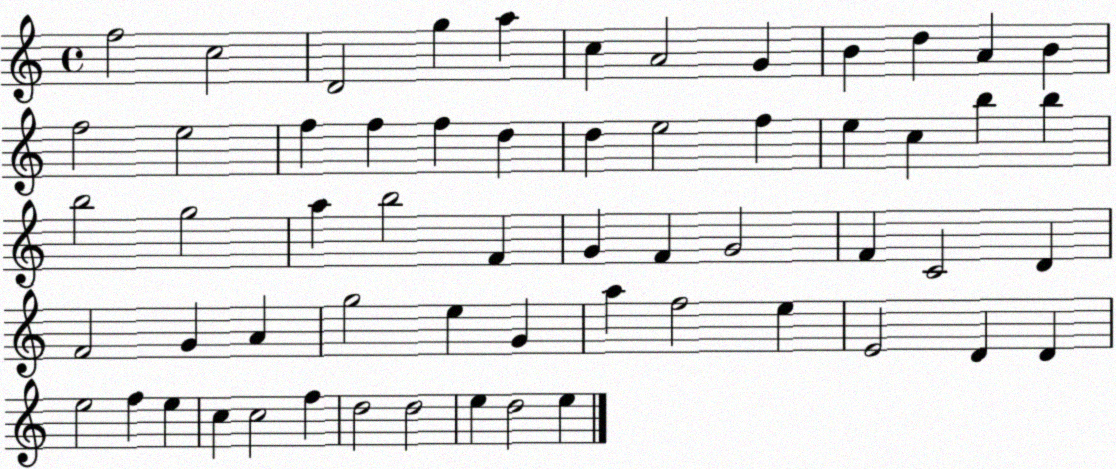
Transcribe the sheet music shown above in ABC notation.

X:1
T:
M:C
L:1/8
K:C
f4 c4 | D4 g2 a2 | c2 A4 G2 | B2 d2 A2 B2 |
f4 e4 | f2 f2 f2 d2 | d2 e4 f2 | e2 c2 b2 b2 |
b4 g4 | a2 b4 F2 | G2 F2 G4 | F2 C4 D2 |
F4 G2 A2 | g4 e2 G2 | a2 f4 e2 | E4 D2 D2 |
e4 f2 e2 | c2 c4 f2 | d4 d4 | e2 d4 e2 |]